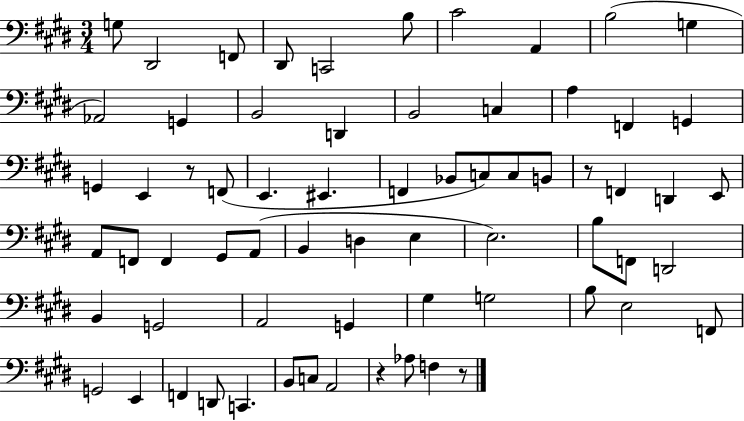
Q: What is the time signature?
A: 3/4